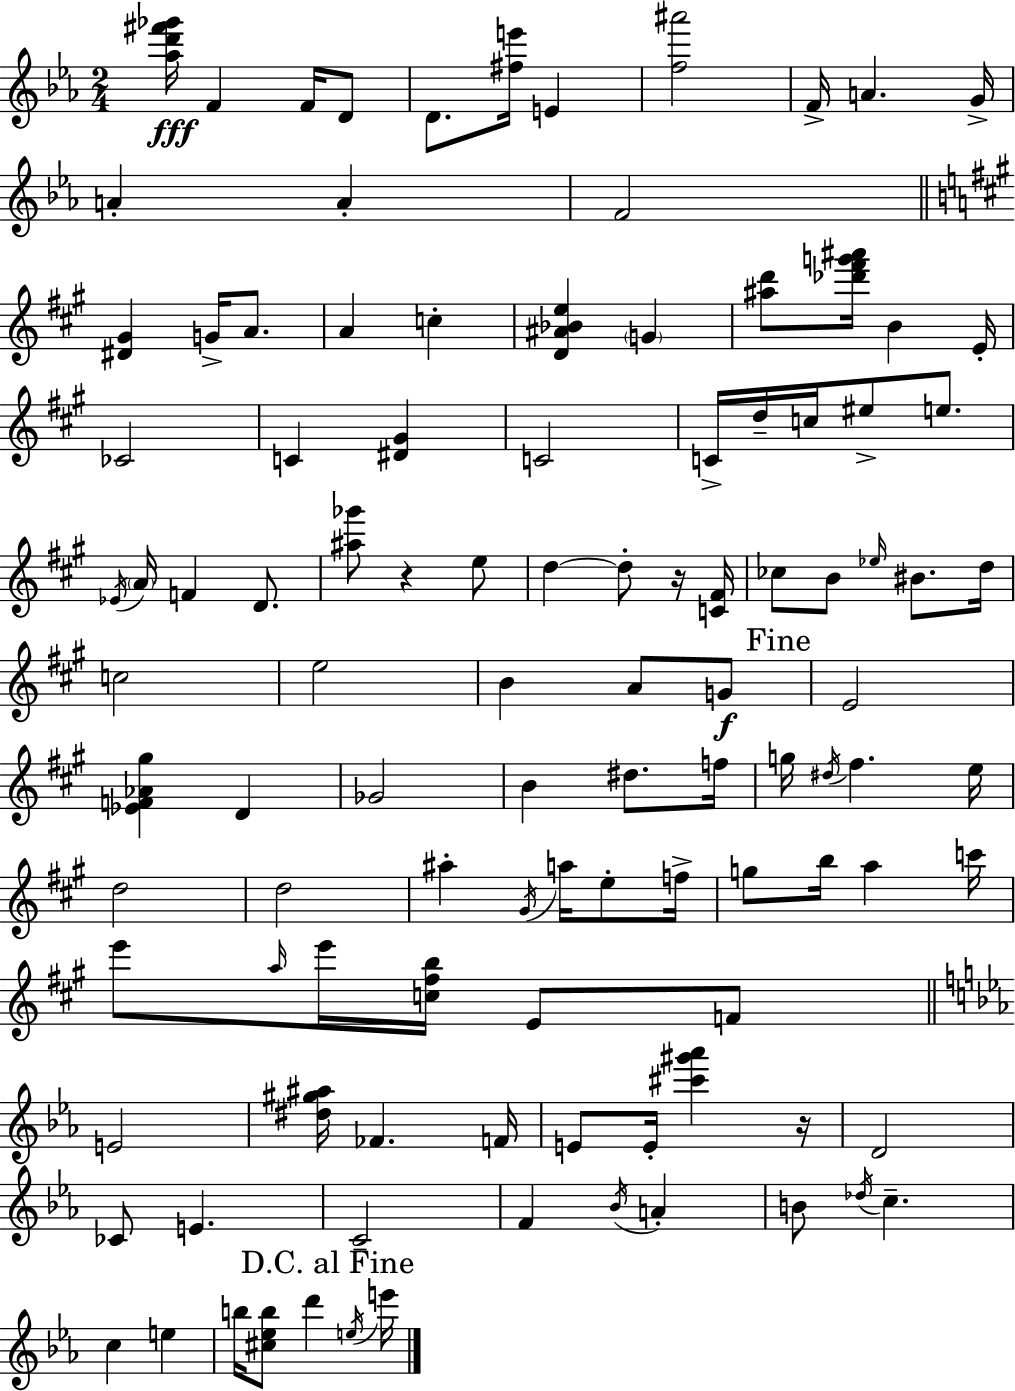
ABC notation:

X:1
T:
M:2/4
L:1/8
K:Eb
!fff![ad'^f'_g']/2 =F2 =F/2 D | D3/2 [^f=e']/2 =E2 | [f^a']4 | !accent!F/2 =A3 !accent!G/2 |
.=A2 .=A2 | F4 ||
K:A
[^DG]2 !accent!=G/2 A3/2 | A2 .=c2 | [D^A_Be]2 =G2 | [^ad'] [_d'f'=g'^a']/2 B2 .E/2 |
_C4 | =C2 [^DG]2 | =C4 | !accent!=C/2 !tenuto!d/2 =c/2 !accent!^e =e3/2 |
{/_E/2} A/2 =F2 D3/2 | [^a_g'] z2 e | d2- .d z/2 [=CF]/2 | _c B {_e/2} ^B3/2 d/2 |
=c4 | e4 | B2 A !f!=G "^Fine"| E4 |
[_E=F_Ag]2 D2 | _G4 | B2 ^d3/2 =f/2 | =g/2 {/^d/2} f3 e/2 |
d4 | d4 | .^a2 {/G/2} =a/2 .e !accent!=f/2 | =g b/2 a2 =c'/2 |
e' {a/2} e'/2 [=cfb]/2 E =F ||
K:Cm
=E4 | [^d^g^a]/2 _F3 =F/2 | =E .=E/2 [^c'^g'a']2 z/2 | D4 |
_C =E3 | !tenuto!C4 | F2 {/B/2} .=A2 | =B {/_d/2} !tenuto!c3 |
c2 =e2 | =b/2 [^ce=b] d'2 {/=e/2} =e'/2 "^D.C. al Fine"|]